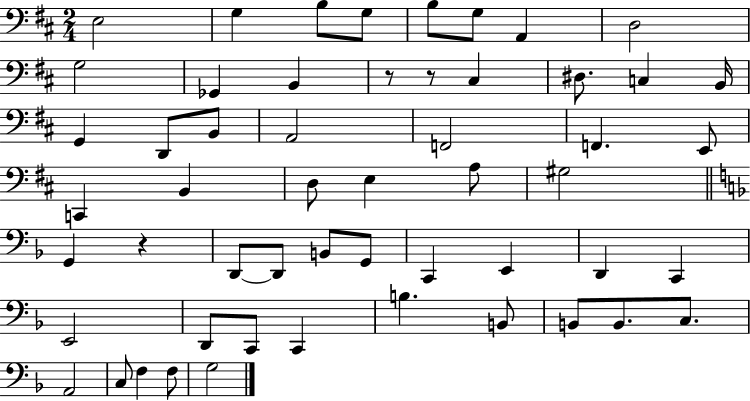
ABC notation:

X:1
T:
M:2/4
L:1/8
K:D clef=bass
E,4 | G,2 B, G, | B, G, A,,2 | D,4 |
G,4 | _G,,2 B,,2 | z z C,2 | ^D,3/2 =C,2 B,,/2 |
G,,2 D,, B,, | A,,4 | =F,,4 | =F,,3 E,, |
=C,,2 B,,2 | D, E,2 A, | ^G,4 ||
K:Dm clef=bass
G,,2 z2 | D,,- D,, =B,, G,, | C,,2 E,,2 | D,,2 C,,2 |
E,,4 | D,, C,, C,,2 | =B,3 =B,, | =B,, =B,,3/2 C,3/2 |
A,,4 | C, F,2 F, | G,4 |]